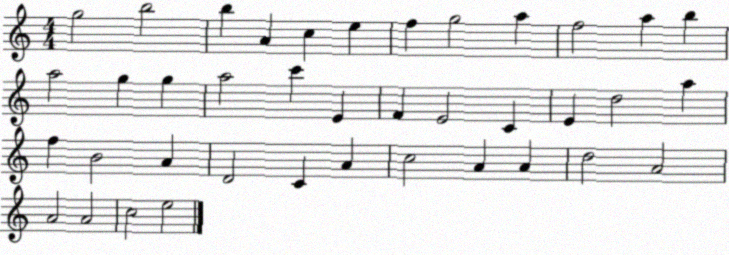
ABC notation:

X:1
T:
M:4/4
L:1/8
K:C
g4 b4 | b2 A2 c2 e2 | f2 g4 a2 | f4 a2 b2 |
a4 g2 g2 | a4 c'2 E2 | F2 E4 C2 | E2 d4 a2 |
f2 B4 A2 | D4 C2 A2 | c4 A2 A2 | d4 A4 |
A4 A4 | c4 e4 |]